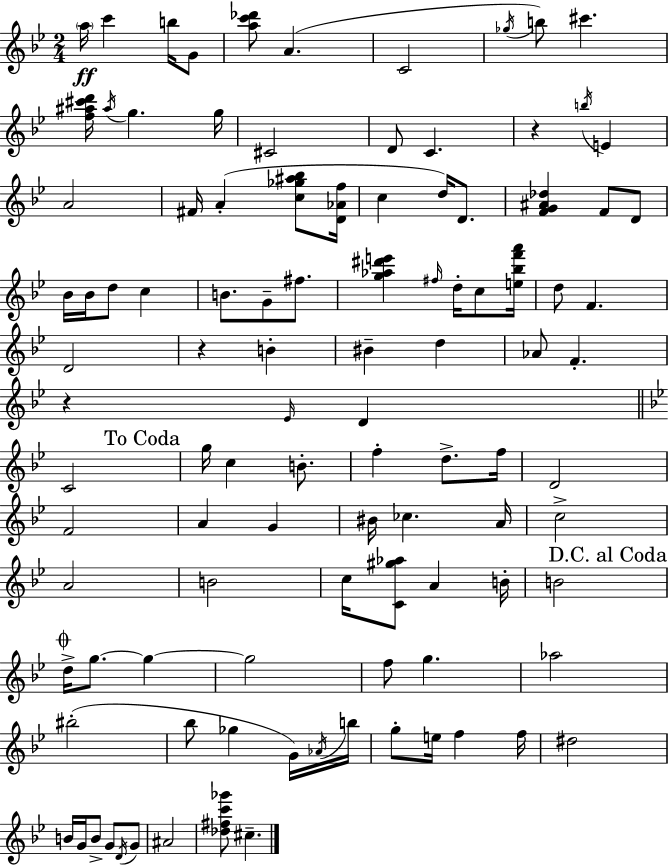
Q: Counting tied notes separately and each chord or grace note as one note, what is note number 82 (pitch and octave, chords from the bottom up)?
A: B#5